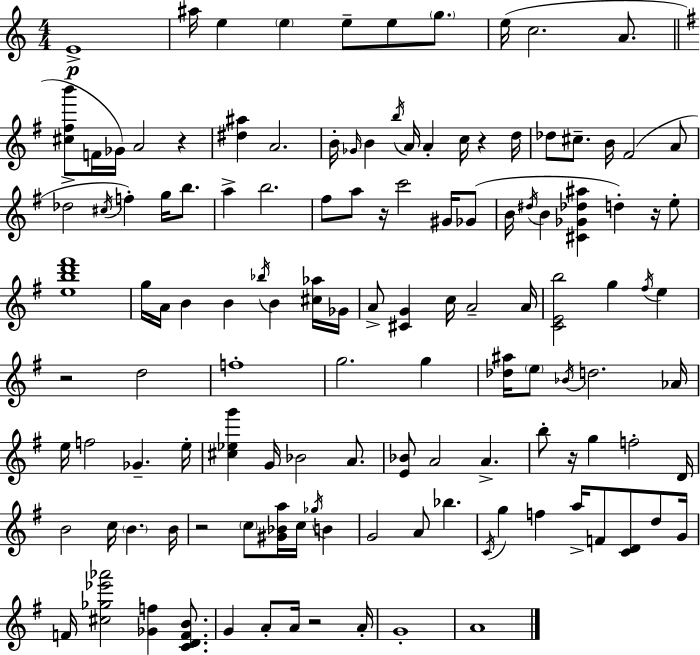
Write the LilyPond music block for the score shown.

{
  \clef treble
  \numericTimeSignature
  \time 4/4
  \key a \minor
  e'1->\p | ais''16 e''4 \parenthesize e''4 e''8-- e''8 \parenthesize g''8. | e''16( c''2. a'8. | \bar "||" \break \key e \minor <cis'' fis'' b'''>8 f'16 ges'16) a'2 r4 | <dis'' ais''>4 a'2. | b'16-. \grace { ges'16 } b'4 \acciaccatura { b''16 } a'16 a'4-. c''16 r4 d''16 | des''8 cis''8.-- b'16 fis'2( a'8 | \break des''2-> \acciaccatura { cis''16 } f''4-.) g''16 b''8. | a''4-> b''2. | fis''8 a''8 r16 c'''2 gis'16 ges'8( | b'16 \acciaccatura { dis''16 } b'4 <cis' ges' des'' ais''>4 d''4-.) r16 e''8-. | \break <e'' b'' d''' fis'''>1 | g''16 a'16 b'4 b'4 \acciaccatura { bes''16 } b'4 <cis'' aes''>16 ges'16 | a'8-> <cis' g'>4 c''16 a'2-- a'16 | <c' e' b''>2 g''4 \acciaccatura { fis''16 } e''4 | \break r2 d''2 | f''1-. | g''2. g''4 | <des'' ais''>16 \parenthesize e''8 \acciaccatura { bes'16 } d''2. aes'16 | \break e''16 f''2 ges'4.-- e''16-. | <cis'' ees'' g'''>4 g'16 bes'2 a'8. | <e' bes'>8 a'2 a'4.-> | b''8-. r16 g''4 f''2-. d'16 | \break b'2 c''16 \parenthesize b'4. b'16 | r2 \parenthesize c''8 <gis' bes' a''>16 c''16 \acciaccatura { ges''16 } b'4 | g'2 a'8 bes''4. | \acciaccatura { c'16 } g''4 f''4 a''16-> f'8 <c' d'>8 d''8 g'16 | \break f'16 <cis'' ges'' ees''' aes'''>2 <ges' f''>4 <c' d' f' b'>8. | g'4 a'8-. a'16 r2 a'16-. | g'1-. | a'1 | \break \bar "|."
}